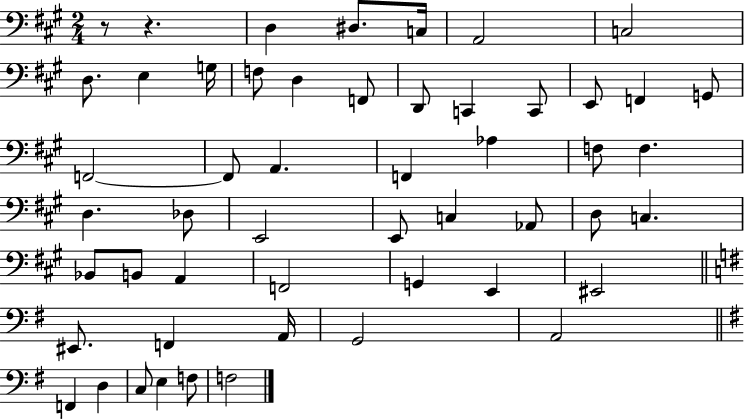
X:1
T:
M:2/4
L:1/8
K:A clef=bass
z z3 | D,2 ^D,3/2 =C,/2 | A,,4 | =C,4 |
D,3/2 E,2 =G,/2 | =F, D,2 =F,, | D,, =C,,2 =C,, | E,, =F,,2 =G,, |
=F,,4- | =F,, A,,3 | =F,,2 _A,2 | =F, =F,3 |
D,3 _D, | E,,4 | E,, =C,2 _A,, | D, =C,3 |
_B,, =B,, A,,2 | =F,,4 | =G,,2 E,,2 | ^E,,4 ||
K:G clef=bass
^E,,3/2 =F,,2 A,,/2 | G,,4 | A,,4 ||
K:G clef=bass
=F,,2 D,2 | C, E,2 =F, | =F,4 |]